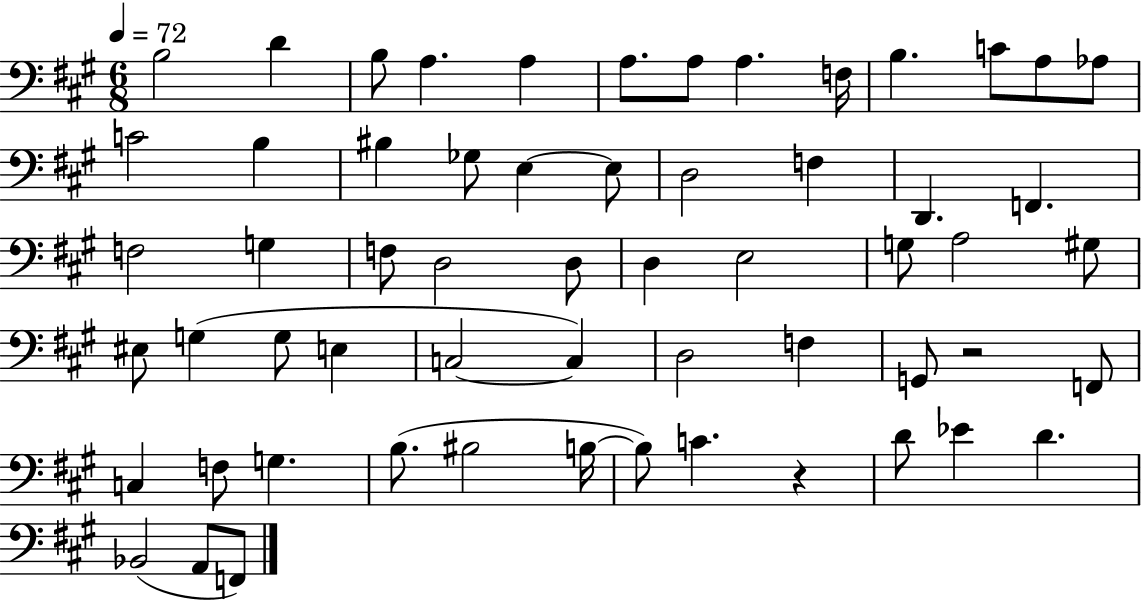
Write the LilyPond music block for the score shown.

{
  \clef bass
  \numericTimeSignature
  \time 6/8
  \key a \major
  \tempo 4 = 72
  b2 d'4 | b8 a4. a4 | a8. a8 a4. f16 | b4. c'8 a8 aes8 | \break c'2 b4 | bis4 ges8 e4~ e8 | d2 f4 | d,4. f,4. | \break f2 g4 | f8 d2 d8 | d4 e2 | g8 a2 gis8 | \break eis8 g4( g8 e4 | c2~ c4) | d2 f4 | g,8 r2 f,8 | \break c4 f8 g4. | b8.( bis2 b16~ | b8) c'4. r4 | d'8 ees'4 d'4. | \break bes,2( a,8 f,8) | \bar "|."
}